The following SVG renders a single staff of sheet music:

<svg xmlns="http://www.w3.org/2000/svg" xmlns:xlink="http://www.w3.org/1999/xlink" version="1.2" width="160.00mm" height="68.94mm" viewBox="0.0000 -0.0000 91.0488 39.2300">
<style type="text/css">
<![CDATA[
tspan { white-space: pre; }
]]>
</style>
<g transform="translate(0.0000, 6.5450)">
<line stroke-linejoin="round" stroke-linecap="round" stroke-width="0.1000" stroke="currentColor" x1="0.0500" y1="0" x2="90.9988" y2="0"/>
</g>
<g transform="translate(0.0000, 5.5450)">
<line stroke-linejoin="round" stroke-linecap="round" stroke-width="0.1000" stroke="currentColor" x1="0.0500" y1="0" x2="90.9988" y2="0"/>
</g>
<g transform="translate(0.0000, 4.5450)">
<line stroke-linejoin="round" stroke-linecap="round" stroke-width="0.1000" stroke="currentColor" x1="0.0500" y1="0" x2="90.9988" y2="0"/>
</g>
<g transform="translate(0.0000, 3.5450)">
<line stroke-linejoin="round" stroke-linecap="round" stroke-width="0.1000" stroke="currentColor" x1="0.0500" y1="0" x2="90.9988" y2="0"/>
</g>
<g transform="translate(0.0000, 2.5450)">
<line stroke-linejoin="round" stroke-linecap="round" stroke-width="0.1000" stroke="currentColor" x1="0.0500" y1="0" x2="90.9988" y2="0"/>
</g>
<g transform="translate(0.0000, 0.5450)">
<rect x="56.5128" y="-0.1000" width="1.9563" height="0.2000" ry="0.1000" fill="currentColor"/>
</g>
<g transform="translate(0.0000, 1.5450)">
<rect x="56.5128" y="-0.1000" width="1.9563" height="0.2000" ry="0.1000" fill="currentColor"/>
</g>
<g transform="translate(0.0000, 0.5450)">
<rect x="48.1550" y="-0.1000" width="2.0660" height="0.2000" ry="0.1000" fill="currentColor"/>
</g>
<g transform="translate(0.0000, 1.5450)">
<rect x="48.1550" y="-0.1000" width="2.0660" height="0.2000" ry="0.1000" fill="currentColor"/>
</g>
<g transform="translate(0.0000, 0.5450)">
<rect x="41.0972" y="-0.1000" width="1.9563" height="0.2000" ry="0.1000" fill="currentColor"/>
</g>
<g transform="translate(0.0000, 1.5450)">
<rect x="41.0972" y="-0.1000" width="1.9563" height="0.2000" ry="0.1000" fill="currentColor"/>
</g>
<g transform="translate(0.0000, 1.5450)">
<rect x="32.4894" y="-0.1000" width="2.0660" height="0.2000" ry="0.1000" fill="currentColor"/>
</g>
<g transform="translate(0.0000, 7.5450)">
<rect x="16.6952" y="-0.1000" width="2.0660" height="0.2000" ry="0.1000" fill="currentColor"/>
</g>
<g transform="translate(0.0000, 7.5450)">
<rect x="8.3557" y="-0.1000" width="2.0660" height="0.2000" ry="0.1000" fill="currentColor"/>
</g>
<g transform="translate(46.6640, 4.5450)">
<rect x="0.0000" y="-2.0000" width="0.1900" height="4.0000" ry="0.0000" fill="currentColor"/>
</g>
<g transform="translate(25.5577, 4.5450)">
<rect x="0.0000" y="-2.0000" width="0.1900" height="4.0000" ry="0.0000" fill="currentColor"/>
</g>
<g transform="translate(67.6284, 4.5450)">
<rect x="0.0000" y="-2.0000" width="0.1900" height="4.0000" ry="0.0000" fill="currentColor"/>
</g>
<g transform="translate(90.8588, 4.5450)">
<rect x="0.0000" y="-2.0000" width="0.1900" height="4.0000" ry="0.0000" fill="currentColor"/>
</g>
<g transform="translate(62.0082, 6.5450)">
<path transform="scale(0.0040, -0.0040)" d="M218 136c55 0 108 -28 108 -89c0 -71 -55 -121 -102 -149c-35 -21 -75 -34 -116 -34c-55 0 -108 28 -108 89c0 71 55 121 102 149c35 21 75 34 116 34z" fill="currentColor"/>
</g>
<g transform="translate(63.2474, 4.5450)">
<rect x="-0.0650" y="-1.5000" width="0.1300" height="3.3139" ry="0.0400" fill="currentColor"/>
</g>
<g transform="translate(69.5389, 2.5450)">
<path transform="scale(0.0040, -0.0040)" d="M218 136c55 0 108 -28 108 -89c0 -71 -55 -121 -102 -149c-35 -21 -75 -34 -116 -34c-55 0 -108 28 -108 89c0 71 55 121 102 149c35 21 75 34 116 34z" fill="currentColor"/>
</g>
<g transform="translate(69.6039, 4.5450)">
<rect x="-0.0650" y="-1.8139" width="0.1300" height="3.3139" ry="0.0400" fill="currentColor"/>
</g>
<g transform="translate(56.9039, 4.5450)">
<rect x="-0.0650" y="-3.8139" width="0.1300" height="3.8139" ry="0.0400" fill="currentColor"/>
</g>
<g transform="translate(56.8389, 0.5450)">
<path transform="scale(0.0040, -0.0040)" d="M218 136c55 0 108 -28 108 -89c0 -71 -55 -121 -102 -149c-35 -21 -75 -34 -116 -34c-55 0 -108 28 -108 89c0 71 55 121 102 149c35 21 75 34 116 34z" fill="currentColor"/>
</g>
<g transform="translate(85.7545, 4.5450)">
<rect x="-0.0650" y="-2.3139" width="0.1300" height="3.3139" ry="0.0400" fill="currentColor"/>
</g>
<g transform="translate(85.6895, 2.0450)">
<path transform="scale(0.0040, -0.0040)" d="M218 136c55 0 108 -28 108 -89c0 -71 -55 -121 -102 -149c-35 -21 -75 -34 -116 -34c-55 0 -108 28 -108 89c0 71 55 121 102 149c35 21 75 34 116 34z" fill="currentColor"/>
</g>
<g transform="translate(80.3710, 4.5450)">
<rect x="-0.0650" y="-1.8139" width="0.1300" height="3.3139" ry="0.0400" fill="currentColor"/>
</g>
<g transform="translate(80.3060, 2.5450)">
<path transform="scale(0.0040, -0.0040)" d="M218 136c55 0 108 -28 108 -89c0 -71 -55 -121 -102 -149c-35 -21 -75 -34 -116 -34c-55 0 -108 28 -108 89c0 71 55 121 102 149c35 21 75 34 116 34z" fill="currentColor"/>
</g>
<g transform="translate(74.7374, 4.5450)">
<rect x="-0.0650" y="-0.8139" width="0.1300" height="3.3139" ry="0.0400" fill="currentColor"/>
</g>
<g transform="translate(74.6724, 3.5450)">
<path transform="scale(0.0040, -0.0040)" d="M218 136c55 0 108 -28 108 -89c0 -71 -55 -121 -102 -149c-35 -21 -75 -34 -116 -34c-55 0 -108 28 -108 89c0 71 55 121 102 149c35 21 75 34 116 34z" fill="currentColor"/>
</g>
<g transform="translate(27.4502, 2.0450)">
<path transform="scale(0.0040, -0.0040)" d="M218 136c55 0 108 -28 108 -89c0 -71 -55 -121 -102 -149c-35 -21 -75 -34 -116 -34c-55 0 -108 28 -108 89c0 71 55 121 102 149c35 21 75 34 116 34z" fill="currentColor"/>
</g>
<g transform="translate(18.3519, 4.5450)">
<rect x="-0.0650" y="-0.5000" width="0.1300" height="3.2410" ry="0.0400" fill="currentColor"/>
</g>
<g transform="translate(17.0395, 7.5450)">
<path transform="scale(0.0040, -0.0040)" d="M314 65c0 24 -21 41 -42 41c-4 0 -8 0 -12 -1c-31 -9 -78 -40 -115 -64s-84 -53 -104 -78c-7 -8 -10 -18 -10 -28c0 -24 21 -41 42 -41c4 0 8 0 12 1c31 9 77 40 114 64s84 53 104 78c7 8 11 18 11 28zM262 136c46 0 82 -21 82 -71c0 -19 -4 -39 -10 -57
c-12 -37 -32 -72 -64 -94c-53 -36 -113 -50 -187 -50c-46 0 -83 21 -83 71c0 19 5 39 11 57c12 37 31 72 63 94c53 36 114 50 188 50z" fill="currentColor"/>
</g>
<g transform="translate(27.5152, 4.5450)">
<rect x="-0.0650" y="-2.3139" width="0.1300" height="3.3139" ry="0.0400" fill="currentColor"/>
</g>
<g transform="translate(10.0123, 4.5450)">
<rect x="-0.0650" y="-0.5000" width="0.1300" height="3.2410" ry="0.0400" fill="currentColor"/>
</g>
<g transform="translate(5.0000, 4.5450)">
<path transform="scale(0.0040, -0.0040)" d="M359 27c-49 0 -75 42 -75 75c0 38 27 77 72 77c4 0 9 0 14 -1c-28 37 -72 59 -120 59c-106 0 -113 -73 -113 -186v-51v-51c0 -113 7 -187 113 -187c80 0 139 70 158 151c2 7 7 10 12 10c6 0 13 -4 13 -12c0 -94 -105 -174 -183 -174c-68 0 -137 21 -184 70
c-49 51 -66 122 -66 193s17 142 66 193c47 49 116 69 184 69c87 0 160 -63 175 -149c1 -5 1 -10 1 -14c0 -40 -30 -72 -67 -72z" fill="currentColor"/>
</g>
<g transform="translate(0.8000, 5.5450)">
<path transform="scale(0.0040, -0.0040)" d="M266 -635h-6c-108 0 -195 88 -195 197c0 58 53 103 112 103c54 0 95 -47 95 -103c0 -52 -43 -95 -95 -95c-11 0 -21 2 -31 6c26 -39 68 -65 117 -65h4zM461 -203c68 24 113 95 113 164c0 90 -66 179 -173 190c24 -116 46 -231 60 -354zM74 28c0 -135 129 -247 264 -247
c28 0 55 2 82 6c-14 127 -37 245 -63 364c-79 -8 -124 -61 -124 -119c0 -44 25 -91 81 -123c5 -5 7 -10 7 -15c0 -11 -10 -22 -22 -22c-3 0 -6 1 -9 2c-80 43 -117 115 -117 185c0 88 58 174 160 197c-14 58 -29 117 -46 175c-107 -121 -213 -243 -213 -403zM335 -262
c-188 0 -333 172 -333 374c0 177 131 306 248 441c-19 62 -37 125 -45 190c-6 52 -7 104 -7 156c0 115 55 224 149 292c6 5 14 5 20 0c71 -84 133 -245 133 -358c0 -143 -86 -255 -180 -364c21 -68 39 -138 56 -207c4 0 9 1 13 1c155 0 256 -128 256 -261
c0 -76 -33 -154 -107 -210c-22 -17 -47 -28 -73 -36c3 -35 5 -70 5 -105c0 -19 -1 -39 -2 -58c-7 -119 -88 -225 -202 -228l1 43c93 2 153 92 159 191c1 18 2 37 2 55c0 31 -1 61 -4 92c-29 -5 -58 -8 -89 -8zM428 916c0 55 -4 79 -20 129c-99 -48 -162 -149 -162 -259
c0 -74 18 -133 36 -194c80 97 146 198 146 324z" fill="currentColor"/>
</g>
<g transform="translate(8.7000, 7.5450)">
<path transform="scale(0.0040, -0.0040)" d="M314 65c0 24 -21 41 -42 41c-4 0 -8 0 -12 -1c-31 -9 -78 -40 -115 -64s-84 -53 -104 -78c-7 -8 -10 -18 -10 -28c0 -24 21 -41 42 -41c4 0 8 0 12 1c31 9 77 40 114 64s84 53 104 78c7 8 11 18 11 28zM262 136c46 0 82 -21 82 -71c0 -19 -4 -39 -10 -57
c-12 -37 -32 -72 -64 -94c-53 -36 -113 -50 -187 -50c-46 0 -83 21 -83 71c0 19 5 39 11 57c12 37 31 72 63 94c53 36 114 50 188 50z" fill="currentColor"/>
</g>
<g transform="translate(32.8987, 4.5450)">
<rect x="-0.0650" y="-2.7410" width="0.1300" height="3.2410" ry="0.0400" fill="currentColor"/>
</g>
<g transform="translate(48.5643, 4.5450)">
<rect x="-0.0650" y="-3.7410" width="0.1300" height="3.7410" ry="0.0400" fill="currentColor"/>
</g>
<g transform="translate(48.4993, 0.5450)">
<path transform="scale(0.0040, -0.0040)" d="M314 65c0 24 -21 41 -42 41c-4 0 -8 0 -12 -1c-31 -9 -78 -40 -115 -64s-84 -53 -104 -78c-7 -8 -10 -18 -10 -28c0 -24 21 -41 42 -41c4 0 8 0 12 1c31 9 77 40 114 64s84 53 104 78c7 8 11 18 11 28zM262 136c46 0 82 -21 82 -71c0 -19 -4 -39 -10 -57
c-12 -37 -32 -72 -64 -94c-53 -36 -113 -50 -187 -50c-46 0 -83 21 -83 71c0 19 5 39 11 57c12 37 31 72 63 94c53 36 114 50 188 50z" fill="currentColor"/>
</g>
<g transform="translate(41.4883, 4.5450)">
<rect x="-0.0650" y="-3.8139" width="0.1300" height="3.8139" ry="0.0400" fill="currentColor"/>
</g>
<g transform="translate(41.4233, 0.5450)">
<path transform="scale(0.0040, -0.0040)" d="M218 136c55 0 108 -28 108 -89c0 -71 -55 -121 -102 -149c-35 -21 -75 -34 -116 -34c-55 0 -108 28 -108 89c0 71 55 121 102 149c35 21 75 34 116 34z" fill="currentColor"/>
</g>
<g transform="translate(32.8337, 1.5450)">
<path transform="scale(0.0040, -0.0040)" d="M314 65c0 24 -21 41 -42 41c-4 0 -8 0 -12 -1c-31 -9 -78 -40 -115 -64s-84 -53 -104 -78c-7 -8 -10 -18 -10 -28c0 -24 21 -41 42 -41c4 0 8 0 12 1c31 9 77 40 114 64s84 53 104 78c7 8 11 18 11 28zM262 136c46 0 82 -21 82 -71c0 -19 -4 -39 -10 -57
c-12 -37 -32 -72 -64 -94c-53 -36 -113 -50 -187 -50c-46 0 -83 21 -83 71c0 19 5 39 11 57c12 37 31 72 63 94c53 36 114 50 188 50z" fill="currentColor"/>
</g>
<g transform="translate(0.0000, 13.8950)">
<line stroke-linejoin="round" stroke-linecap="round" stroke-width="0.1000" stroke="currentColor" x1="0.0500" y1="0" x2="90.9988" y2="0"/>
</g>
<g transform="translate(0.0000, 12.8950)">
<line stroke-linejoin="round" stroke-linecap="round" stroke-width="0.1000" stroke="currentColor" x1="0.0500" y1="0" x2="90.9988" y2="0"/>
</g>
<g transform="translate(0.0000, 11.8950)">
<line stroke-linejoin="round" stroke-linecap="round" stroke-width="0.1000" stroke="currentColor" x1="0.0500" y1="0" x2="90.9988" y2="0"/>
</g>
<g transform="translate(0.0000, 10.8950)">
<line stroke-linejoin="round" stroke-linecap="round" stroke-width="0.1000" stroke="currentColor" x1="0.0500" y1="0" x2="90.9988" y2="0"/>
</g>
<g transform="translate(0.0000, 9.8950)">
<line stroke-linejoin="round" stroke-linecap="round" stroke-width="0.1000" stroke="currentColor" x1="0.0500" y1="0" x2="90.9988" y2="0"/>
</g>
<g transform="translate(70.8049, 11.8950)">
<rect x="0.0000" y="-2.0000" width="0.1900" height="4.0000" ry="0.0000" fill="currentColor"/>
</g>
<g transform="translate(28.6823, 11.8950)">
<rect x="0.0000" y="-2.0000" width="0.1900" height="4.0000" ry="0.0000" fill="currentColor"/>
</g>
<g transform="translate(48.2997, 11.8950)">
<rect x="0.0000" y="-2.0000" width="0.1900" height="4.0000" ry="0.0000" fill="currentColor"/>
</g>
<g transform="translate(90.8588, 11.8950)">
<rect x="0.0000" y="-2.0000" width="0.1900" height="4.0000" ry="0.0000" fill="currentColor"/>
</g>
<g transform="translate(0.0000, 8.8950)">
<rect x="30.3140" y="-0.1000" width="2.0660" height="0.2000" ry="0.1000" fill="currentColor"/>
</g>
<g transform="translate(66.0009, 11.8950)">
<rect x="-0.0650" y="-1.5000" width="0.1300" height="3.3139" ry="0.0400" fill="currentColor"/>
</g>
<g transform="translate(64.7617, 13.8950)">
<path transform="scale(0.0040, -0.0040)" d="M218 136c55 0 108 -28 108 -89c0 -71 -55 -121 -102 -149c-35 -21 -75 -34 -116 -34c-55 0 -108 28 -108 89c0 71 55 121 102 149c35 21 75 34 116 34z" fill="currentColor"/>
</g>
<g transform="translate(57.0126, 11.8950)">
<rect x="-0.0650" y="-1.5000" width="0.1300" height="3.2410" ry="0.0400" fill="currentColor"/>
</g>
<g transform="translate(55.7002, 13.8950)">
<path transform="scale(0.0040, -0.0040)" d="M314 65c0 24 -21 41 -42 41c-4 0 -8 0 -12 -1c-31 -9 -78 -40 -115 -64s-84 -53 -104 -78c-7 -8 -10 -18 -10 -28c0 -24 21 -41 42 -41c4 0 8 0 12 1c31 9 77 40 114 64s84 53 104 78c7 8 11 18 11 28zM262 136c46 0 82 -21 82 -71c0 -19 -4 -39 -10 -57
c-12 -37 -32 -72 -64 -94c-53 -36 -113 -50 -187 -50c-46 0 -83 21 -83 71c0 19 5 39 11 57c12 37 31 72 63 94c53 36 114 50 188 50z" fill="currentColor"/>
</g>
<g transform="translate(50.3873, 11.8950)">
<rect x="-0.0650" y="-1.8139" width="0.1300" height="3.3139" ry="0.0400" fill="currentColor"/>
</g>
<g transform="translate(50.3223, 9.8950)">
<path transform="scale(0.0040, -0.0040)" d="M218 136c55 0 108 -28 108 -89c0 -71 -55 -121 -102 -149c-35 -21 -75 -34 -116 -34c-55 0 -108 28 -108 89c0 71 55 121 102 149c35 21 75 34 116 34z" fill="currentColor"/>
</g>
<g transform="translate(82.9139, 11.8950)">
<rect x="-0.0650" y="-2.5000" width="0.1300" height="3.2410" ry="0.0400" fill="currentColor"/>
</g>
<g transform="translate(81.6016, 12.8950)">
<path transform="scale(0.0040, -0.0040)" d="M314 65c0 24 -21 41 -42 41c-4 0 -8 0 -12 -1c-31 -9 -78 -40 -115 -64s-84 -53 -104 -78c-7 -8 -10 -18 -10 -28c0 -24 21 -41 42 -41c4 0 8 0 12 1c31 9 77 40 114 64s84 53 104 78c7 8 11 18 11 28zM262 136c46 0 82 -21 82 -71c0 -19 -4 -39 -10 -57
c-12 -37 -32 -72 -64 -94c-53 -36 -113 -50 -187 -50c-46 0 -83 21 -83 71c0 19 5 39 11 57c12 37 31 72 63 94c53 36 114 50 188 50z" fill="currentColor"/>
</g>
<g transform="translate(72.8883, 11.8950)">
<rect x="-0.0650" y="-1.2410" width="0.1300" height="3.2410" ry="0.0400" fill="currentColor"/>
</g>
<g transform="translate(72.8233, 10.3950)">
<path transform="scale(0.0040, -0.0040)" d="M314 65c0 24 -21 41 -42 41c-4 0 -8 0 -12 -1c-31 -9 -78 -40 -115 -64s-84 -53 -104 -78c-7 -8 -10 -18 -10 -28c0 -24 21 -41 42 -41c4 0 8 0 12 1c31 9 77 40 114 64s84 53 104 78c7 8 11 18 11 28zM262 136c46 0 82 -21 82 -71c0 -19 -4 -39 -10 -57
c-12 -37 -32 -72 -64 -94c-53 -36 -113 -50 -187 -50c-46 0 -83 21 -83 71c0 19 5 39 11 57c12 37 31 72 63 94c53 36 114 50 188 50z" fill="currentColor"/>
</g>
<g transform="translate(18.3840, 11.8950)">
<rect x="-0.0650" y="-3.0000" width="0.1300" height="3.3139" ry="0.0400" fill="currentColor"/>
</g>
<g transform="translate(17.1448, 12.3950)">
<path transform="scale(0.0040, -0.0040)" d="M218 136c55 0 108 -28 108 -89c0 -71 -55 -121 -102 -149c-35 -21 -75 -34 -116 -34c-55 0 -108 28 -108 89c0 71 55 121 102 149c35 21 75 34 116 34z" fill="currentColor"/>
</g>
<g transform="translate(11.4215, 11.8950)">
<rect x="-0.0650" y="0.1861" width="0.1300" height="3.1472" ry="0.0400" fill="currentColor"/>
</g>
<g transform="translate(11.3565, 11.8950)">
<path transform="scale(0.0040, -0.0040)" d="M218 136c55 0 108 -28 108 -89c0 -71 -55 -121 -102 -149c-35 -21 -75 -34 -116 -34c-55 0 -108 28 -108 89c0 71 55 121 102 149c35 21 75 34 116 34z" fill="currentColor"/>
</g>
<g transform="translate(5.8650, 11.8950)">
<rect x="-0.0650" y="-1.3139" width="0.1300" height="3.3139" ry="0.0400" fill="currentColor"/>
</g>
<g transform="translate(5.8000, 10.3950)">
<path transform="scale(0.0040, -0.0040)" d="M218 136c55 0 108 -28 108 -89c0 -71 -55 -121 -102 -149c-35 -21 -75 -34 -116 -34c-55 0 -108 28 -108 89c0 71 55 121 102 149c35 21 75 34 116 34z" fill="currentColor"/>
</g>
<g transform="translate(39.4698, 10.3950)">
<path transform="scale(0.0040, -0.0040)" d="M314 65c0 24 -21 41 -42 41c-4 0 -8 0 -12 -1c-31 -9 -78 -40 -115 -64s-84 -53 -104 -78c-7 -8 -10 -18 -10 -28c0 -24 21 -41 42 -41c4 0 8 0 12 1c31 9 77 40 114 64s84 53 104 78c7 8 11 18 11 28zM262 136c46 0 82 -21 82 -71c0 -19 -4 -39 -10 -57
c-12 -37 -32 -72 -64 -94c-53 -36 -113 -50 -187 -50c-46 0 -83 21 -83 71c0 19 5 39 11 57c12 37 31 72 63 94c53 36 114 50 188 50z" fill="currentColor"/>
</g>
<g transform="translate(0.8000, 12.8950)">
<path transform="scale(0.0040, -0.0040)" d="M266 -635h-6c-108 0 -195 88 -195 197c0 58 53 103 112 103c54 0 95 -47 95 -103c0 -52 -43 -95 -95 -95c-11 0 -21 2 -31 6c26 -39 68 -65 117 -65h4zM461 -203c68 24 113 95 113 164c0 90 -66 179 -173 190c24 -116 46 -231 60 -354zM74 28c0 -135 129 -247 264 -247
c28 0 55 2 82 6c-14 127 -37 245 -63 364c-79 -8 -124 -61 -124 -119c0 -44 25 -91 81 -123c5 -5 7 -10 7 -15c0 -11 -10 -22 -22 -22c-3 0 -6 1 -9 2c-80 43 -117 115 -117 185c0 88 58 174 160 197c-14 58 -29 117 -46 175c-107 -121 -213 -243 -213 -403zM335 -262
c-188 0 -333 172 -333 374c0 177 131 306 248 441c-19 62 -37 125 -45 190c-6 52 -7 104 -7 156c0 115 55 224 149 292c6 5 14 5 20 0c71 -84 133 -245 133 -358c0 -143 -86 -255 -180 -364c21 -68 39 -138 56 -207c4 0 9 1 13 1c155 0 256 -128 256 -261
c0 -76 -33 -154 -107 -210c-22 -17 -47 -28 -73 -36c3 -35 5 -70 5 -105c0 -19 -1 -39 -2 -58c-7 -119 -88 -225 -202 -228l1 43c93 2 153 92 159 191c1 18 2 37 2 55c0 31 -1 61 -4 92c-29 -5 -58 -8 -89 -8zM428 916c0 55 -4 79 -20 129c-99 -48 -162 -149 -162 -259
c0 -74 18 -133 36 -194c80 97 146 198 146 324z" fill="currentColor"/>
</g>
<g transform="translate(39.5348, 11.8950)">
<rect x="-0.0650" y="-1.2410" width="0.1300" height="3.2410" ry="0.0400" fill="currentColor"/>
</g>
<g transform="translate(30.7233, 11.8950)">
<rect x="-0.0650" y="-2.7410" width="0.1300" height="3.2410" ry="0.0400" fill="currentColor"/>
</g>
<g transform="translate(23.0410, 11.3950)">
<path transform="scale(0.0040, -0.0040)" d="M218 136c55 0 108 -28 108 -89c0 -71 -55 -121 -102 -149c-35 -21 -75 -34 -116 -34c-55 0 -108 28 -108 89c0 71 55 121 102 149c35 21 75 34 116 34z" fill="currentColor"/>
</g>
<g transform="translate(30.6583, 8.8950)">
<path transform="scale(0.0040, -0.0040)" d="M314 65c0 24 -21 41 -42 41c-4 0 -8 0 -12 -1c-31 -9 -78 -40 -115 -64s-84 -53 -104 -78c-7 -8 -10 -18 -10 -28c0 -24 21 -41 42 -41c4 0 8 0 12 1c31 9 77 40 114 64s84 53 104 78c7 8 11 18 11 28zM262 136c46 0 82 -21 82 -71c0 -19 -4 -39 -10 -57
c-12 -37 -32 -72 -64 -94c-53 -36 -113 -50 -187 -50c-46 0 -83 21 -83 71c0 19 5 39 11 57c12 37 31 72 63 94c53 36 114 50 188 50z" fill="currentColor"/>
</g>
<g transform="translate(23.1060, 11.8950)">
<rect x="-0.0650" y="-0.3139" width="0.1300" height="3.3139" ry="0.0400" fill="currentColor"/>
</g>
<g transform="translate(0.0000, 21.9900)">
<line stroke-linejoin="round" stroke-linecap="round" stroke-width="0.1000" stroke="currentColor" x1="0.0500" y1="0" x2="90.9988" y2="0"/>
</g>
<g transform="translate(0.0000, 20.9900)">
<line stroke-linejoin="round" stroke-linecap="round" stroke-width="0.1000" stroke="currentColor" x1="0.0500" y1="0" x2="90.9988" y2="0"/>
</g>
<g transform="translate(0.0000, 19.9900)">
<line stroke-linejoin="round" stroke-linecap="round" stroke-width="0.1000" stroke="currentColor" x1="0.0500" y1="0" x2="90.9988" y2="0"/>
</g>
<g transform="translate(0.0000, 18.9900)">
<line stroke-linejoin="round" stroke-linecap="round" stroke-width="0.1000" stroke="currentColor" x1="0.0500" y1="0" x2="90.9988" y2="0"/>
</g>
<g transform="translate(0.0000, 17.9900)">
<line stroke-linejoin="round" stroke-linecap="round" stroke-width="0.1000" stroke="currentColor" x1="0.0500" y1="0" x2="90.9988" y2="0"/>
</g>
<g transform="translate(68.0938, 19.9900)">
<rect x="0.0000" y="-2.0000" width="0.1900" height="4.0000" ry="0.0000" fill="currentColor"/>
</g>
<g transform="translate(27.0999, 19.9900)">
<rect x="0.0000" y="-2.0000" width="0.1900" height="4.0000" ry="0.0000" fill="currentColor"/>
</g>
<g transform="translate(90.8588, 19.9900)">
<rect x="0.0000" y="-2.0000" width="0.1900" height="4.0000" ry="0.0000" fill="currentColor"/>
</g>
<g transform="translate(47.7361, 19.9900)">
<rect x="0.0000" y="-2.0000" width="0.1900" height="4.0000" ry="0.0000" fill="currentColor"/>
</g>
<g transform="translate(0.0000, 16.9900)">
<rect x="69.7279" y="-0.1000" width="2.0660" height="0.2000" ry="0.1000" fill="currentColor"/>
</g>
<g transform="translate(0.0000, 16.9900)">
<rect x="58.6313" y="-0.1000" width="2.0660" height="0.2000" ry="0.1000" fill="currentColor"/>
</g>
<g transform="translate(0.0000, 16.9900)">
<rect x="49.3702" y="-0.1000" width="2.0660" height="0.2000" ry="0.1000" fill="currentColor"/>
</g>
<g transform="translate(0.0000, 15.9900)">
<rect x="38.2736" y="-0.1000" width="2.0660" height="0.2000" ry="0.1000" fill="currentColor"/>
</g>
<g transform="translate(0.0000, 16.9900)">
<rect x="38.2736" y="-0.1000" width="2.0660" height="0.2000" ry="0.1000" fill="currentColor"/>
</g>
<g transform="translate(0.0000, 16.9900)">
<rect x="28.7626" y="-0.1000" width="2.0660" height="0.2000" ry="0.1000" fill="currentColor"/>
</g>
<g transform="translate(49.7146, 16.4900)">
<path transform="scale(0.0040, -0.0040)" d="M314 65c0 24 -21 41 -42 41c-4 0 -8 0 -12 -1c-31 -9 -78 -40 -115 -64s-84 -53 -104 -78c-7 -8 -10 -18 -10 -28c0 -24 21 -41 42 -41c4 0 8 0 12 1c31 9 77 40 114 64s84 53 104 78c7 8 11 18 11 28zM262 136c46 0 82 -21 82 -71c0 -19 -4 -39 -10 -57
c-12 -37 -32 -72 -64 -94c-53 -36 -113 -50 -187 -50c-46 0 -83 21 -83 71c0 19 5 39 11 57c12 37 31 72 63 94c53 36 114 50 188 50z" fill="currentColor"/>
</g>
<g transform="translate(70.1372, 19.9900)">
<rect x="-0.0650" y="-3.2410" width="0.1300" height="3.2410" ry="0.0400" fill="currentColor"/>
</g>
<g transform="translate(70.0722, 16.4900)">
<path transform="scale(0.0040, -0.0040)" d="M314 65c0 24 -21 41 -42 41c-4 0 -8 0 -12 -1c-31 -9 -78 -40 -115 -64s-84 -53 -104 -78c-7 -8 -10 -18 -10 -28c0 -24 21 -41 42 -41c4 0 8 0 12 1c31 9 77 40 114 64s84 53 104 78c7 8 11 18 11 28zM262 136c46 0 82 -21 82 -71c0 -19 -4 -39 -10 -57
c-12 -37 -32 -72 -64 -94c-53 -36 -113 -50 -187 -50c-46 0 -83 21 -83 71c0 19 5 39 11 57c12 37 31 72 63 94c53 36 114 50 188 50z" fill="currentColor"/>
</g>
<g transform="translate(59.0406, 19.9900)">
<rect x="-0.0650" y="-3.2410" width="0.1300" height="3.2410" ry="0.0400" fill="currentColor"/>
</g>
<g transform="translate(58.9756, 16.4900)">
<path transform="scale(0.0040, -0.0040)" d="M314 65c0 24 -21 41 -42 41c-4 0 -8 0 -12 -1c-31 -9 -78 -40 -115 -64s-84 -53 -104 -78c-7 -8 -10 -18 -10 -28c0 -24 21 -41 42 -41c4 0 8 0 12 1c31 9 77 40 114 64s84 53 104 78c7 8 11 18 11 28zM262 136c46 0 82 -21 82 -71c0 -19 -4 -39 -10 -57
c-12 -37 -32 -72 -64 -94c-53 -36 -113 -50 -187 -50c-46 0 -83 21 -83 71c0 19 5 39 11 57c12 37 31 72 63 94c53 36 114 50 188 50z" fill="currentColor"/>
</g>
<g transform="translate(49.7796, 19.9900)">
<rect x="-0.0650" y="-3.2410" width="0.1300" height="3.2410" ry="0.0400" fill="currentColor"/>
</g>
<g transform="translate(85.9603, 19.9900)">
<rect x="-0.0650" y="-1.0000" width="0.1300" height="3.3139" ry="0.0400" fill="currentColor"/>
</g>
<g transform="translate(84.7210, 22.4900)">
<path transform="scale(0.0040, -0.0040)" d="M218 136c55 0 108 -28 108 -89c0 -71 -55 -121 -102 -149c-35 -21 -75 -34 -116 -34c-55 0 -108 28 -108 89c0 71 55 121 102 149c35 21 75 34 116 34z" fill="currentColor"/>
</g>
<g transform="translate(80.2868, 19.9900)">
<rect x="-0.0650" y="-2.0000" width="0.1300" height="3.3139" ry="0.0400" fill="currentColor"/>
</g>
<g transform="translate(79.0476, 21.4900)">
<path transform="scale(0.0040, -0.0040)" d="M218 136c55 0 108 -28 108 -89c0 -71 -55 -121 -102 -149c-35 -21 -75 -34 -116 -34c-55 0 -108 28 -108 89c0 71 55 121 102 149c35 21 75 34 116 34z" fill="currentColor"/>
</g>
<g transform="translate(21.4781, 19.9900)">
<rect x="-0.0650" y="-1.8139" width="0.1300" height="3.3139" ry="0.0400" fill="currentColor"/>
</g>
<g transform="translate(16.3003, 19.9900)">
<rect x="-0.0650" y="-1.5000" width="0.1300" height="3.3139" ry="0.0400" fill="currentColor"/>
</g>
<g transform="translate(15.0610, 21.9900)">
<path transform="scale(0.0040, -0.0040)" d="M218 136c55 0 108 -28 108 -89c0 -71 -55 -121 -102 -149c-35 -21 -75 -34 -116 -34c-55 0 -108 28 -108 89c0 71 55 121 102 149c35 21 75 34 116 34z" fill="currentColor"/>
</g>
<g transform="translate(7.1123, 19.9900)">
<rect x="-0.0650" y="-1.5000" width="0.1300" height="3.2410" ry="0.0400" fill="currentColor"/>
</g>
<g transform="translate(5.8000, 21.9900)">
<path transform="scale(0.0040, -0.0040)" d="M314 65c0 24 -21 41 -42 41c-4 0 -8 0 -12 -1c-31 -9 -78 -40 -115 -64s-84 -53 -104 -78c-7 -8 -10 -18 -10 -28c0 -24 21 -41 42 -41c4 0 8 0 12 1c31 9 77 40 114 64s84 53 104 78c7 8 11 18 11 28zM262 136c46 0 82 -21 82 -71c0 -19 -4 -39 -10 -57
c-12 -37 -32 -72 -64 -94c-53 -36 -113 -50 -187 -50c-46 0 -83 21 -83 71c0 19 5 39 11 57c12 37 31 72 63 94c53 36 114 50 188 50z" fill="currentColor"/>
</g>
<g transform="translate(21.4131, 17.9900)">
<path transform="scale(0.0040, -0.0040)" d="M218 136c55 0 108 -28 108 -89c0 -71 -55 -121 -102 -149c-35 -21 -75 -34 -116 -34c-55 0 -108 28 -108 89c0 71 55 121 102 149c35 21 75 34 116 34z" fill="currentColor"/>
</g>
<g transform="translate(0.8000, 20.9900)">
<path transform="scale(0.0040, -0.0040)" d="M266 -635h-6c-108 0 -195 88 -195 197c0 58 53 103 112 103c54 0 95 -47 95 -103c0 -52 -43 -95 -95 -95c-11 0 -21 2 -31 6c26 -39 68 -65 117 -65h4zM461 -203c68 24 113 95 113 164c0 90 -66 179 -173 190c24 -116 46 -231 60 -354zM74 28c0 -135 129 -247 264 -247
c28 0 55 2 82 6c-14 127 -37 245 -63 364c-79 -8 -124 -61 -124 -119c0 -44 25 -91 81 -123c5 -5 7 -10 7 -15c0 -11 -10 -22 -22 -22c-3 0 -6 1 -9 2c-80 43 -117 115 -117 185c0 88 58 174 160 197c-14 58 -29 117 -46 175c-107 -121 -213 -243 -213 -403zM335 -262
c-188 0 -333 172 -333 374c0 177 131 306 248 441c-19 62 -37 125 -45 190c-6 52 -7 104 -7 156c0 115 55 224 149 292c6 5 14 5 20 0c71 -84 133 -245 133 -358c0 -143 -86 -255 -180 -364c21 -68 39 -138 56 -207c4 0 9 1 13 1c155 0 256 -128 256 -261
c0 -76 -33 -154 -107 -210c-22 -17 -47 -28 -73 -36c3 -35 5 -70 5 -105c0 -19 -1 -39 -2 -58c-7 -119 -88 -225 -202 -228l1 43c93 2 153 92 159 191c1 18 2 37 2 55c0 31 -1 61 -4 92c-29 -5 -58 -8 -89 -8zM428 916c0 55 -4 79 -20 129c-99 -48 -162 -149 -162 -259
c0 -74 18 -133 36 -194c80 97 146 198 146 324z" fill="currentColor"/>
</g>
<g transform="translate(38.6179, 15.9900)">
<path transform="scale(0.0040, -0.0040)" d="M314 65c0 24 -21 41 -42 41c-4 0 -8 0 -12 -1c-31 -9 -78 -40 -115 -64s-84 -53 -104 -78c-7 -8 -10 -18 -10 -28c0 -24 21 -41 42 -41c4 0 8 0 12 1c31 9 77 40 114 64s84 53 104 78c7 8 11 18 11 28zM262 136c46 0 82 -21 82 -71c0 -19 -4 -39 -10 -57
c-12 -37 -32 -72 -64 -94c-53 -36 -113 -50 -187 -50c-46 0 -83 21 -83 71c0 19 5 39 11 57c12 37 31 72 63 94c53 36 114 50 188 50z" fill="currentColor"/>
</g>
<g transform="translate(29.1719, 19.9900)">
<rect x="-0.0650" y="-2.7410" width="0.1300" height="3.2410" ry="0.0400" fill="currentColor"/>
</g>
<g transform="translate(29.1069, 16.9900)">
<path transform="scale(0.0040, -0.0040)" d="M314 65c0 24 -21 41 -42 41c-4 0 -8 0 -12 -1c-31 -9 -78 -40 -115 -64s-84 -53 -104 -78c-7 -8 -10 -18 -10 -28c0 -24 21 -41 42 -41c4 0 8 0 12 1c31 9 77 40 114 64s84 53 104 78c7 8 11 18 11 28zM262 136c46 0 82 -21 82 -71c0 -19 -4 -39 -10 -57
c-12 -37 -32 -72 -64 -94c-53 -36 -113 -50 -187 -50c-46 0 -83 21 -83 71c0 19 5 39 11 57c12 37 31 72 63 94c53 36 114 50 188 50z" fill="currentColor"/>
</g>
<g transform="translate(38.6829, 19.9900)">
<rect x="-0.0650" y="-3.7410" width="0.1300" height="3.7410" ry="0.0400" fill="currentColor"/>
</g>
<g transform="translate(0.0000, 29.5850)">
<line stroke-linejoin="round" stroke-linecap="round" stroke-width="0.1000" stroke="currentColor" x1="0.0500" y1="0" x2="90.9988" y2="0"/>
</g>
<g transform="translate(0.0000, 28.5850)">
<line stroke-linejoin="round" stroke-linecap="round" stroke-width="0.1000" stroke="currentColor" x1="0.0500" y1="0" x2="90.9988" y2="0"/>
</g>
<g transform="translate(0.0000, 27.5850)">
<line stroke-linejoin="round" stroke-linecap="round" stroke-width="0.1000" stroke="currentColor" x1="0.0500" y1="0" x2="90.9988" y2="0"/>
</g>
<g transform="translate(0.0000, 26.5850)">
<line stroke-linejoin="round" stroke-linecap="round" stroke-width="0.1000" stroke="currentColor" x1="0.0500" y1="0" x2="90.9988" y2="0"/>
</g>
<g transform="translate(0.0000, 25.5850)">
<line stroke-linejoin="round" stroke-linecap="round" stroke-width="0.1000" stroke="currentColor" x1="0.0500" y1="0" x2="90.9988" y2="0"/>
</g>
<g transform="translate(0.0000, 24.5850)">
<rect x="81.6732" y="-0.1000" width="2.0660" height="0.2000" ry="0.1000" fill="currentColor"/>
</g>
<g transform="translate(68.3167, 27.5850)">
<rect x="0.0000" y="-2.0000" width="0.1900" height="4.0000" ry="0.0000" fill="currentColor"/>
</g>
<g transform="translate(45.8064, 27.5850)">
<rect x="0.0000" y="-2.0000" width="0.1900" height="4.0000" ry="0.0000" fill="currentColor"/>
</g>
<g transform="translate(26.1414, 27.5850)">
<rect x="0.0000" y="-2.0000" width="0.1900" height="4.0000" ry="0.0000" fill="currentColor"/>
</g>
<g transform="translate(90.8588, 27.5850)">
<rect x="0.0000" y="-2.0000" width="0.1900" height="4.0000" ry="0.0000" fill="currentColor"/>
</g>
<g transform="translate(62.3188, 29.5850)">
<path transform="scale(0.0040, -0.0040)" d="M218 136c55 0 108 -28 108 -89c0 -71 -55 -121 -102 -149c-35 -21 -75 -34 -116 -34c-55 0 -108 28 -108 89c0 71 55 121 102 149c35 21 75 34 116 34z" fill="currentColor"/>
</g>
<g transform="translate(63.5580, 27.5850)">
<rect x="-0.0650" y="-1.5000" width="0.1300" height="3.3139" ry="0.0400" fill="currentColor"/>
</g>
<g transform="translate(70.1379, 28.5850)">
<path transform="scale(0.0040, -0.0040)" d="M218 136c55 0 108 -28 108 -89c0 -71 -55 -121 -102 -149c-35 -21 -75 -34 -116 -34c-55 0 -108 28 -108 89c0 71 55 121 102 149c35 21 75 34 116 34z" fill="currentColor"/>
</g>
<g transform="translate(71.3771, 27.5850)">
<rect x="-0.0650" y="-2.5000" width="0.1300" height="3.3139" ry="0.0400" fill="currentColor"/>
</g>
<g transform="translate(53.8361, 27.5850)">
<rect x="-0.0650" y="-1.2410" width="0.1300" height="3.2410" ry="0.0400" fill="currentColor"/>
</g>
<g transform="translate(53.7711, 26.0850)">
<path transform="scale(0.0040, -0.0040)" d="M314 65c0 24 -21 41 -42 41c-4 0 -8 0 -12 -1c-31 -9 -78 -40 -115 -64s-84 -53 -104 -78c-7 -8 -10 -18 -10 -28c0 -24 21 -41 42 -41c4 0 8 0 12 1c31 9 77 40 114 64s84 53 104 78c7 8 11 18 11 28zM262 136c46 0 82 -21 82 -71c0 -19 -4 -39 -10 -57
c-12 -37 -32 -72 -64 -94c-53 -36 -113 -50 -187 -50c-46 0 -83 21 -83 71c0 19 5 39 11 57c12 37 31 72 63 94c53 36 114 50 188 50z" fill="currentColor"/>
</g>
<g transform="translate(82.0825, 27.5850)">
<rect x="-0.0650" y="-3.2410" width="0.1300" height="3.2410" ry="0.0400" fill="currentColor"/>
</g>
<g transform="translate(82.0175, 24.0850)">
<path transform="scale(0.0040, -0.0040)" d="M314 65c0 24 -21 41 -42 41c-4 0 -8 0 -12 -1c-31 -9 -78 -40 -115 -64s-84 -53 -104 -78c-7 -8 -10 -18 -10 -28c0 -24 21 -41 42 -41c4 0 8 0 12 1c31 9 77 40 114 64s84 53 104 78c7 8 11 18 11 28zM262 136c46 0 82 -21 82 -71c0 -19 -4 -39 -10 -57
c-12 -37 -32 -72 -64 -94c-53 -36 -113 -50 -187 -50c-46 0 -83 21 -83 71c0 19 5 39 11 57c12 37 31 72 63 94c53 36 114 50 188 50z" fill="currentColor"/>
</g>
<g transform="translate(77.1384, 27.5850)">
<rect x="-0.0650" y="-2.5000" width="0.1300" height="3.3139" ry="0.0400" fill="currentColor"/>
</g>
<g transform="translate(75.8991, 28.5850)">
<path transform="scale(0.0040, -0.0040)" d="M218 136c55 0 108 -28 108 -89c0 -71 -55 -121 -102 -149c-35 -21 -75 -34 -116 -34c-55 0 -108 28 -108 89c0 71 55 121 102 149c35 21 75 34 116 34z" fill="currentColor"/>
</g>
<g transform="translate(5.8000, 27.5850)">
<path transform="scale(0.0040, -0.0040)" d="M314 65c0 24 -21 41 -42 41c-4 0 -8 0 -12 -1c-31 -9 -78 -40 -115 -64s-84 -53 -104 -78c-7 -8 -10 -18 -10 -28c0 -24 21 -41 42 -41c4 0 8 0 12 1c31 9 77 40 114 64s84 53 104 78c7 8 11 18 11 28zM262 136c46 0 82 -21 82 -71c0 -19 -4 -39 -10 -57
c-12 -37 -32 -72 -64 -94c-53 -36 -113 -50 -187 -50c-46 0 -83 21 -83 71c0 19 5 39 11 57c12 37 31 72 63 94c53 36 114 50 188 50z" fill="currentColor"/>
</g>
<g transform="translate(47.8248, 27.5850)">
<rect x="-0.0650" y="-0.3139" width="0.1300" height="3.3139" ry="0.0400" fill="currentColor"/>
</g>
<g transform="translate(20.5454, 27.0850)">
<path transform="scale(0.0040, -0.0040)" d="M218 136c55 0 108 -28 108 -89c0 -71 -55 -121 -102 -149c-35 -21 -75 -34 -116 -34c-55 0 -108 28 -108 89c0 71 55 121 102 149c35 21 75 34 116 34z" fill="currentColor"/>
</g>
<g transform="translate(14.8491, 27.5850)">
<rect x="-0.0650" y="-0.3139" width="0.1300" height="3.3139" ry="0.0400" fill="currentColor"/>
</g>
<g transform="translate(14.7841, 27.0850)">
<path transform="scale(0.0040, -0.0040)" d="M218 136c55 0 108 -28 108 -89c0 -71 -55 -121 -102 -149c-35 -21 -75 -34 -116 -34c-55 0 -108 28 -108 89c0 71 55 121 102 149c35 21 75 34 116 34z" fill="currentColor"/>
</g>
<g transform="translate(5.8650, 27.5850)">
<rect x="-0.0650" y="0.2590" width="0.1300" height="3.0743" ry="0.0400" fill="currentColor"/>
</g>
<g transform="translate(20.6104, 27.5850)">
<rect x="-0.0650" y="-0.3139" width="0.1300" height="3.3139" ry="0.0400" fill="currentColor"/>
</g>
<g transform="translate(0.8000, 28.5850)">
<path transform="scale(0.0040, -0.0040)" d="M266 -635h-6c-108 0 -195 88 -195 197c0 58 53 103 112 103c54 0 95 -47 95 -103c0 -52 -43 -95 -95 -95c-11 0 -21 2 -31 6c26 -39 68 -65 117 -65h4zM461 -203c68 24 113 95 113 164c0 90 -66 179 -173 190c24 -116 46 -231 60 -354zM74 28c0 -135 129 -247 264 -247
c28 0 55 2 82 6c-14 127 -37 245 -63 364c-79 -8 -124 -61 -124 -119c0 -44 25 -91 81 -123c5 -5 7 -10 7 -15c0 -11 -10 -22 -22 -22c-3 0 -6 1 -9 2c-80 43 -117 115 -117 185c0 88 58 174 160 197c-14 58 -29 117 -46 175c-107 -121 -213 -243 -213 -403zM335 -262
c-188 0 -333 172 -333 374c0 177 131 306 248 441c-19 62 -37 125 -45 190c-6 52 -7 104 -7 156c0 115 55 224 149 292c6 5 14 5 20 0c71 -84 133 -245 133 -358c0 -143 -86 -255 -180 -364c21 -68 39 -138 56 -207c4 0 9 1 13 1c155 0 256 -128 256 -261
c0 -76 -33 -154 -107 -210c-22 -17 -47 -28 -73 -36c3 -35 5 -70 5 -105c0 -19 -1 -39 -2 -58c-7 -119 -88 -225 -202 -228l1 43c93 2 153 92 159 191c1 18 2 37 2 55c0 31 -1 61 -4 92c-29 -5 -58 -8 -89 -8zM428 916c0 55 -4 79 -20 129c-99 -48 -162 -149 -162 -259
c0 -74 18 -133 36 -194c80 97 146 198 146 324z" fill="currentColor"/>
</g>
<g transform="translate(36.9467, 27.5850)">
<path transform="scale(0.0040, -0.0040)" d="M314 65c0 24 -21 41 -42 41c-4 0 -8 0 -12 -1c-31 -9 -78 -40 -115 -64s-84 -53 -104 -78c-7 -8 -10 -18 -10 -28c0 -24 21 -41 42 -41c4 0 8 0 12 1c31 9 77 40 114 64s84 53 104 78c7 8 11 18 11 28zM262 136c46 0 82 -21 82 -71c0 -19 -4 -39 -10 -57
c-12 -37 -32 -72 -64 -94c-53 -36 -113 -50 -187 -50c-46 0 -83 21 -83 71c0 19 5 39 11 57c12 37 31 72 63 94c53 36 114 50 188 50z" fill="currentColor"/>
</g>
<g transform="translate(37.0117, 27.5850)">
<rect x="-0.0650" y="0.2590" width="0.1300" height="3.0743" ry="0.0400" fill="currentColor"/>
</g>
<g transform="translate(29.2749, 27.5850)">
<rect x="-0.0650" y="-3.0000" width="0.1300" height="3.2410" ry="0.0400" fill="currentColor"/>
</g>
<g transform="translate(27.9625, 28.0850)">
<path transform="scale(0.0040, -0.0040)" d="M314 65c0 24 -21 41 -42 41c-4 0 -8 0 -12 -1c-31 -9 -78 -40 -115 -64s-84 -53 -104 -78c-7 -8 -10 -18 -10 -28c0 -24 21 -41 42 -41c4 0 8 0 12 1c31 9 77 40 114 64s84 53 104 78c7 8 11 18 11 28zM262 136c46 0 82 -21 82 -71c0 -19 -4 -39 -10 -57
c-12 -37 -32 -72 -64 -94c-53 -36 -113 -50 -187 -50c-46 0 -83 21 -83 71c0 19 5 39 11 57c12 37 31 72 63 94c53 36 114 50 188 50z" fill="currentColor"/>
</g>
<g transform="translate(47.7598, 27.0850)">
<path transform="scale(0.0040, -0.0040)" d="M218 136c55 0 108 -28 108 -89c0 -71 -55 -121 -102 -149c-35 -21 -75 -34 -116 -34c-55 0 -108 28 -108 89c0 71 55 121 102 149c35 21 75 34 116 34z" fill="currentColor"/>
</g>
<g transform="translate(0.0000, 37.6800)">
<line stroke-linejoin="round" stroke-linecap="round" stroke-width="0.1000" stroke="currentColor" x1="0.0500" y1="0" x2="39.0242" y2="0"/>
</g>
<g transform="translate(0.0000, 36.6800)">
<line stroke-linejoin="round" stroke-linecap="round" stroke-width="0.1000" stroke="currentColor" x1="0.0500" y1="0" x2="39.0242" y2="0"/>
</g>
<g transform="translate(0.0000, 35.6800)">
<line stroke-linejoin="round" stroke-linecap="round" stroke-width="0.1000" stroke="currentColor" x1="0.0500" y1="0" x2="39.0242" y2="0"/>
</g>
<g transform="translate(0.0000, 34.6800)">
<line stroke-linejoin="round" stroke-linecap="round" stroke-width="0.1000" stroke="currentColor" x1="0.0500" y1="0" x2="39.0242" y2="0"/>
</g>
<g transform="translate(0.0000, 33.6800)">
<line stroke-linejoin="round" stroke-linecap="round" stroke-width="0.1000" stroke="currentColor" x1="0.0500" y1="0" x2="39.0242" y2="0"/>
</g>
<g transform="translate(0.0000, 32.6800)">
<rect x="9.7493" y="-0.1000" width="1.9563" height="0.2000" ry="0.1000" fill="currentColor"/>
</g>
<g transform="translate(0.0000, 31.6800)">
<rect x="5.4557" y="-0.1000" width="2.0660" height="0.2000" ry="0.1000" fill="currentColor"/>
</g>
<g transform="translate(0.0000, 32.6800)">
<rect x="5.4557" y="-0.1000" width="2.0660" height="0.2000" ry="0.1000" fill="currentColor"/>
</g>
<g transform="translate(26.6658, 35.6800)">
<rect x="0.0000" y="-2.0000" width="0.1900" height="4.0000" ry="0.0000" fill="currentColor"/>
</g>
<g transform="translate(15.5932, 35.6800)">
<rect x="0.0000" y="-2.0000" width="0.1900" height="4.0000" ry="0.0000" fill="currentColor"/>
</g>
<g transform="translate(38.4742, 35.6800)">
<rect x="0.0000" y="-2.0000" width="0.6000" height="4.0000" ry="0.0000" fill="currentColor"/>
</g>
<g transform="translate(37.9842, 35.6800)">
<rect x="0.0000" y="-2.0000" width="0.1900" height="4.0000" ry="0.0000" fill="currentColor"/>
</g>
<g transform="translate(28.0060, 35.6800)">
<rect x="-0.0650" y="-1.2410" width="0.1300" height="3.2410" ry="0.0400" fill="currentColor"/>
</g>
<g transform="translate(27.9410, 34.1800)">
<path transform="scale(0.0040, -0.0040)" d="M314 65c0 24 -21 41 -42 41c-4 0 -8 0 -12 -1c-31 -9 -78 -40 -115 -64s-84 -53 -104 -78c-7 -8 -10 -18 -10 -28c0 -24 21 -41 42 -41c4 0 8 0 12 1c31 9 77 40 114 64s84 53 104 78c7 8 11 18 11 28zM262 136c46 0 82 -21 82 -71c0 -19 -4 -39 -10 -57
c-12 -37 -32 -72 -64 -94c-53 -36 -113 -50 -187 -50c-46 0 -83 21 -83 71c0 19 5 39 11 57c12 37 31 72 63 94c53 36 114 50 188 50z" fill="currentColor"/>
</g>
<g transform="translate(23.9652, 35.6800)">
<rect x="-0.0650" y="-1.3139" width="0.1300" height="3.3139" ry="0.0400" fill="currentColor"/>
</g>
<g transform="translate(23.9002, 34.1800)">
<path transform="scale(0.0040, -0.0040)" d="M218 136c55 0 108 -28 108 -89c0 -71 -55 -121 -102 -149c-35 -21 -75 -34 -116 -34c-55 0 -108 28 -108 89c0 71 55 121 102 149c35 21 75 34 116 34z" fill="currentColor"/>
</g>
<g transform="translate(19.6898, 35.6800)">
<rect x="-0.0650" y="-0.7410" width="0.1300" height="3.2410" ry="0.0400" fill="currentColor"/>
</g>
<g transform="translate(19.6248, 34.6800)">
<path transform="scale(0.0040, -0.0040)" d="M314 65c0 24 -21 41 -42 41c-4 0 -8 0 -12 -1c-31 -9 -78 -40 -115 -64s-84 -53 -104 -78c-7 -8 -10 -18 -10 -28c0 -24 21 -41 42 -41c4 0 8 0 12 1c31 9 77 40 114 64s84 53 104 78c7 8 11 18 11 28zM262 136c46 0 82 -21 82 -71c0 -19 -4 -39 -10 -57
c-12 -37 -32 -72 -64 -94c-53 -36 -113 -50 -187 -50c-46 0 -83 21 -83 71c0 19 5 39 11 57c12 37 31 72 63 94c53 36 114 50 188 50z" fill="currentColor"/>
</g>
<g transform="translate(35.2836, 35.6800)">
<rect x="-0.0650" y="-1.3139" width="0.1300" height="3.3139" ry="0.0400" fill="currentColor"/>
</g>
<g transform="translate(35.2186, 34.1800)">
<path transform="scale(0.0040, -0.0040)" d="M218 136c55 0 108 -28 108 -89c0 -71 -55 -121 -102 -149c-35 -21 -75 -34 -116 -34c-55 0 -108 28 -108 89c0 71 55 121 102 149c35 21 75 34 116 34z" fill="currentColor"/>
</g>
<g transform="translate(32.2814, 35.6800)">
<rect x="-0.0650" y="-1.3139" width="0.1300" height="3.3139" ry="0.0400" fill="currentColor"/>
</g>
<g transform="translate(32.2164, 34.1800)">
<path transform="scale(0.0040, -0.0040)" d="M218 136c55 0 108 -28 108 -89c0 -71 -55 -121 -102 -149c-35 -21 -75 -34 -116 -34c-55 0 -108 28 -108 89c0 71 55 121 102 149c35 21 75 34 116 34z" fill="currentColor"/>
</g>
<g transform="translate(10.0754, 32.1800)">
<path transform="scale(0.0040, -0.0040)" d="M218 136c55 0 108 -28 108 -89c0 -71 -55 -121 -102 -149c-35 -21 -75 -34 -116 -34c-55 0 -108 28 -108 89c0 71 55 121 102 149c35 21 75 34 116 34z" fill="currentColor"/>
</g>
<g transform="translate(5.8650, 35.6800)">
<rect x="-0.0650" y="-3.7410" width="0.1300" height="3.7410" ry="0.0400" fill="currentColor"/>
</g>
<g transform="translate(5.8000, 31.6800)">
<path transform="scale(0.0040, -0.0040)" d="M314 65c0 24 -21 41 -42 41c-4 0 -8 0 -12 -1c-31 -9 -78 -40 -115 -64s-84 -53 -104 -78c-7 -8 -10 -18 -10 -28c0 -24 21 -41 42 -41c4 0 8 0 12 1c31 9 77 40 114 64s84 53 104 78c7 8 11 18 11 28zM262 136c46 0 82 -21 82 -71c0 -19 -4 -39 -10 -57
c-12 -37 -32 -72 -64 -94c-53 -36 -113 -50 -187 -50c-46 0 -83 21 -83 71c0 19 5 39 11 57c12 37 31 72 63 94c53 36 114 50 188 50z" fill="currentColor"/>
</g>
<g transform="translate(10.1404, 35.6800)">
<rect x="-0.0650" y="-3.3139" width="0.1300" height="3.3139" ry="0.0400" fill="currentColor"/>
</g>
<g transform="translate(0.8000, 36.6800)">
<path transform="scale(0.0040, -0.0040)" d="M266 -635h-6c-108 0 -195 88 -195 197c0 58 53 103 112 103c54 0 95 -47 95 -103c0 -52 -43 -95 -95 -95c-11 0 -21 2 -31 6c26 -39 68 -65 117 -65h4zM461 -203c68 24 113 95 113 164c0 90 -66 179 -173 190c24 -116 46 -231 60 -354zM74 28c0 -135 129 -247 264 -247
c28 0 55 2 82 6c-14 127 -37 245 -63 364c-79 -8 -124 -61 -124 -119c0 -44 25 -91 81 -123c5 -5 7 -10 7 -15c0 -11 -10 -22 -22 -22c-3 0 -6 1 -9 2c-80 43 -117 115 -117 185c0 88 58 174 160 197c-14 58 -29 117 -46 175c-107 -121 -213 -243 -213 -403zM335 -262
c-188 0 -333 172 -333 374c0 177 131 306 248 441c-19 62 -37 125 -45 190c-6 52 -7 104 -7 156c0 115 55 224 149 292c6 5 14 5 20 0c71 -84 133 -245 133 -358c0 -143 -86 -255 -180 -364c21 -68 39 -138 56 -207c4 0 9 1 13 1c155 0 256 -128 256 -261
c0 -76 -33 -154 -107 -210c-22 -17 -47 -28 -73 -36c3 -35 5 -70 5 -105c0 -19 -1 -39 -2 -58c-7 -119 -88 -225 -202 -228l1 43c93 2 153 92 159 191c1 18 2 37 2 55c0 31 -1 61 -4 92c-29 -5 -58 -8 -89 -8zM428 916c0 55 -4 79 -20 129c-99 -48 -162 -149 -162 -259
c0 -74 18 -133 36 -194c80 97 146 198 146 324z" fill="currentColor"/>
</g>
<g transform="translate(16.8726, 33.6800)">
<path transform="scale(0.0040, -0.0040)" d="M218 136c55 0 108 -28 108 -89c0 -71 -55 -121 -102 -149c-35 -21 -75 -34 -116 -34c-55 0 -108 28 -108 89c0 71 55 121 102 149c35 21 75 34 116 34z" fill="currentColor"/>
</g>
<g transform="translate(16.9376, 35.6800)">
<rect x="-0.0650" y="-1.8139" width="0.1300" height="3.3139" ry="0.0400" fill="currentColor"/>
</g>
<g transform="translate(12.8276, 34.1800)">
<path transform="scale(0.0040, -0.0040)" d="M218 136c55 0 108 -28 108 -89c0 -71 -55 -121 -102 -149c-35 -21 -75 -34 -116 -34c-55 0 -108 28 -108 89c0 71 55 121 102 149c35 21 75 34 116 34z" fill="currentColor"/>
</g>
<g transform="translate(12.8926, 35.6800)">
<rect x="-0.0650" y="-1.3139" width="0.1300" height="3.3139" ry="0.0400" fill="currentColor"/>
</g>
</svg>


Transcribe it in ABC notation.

X:1
T:
M:C
L:1/8
K:C
C4 C4 | g2 a4 c'2 | c'4 c'2 E2 | f2 d2 f2 g2 |
e2 B2 A2 c2 | a4 e4 | f2 E4 E2 | e4 G4 |
E4 E2 f2 | a4 c'4 | b4 b4 | b4 F2 D2 |
B4 c2 c2 | A4 B4 | c2 e4 E2 | G2 G2 b4 |
c'4 b2 e2 | f2 d4 e2 | e4 e2 e2 |]